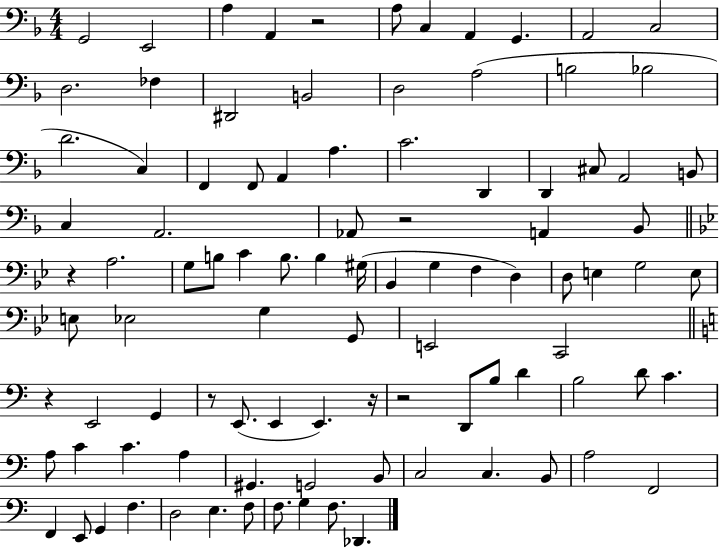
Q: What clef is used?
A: bass